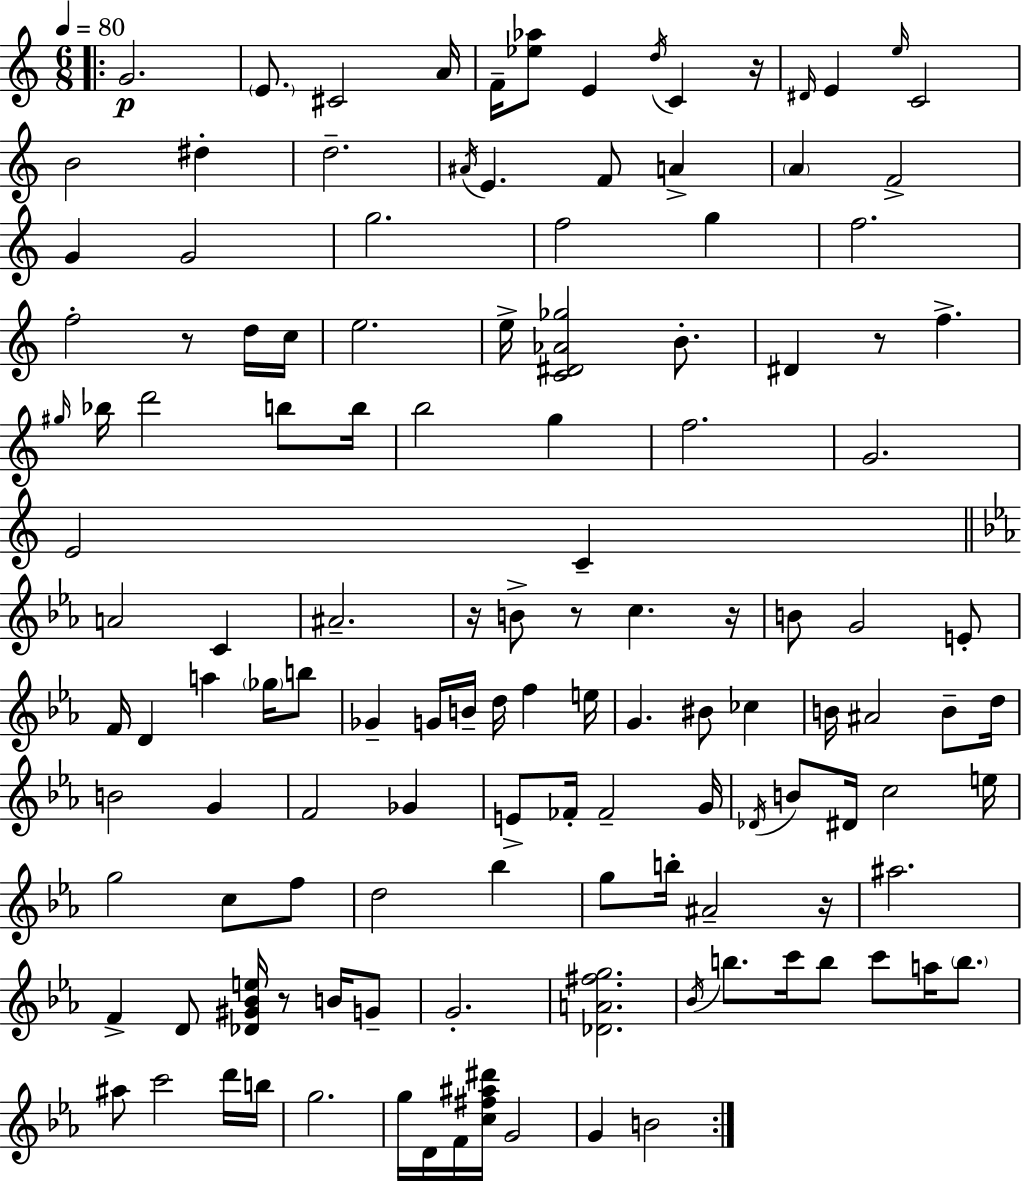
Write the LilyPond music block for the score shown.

{
  \clef treble
  \numericTimeSignature
  \time 6/8
  \key a \minor
  \tempo 4 = 80
  \repeat volta 2 { \bar ".|:" g'2.\p | \parenthesize e'8. cis'2 a'16 | f'16-- <ees'' aes''>8 e'4 \acciaccatura { d''16 } c'4 r16 | \grace { dis'16 } e'4 \grace { e''16 } c'2 | \break b'2 dis''4-. | d''2.-- | \acciaccatura { ais'16 } e'4. f'8 a'4-> | \parenthesize a'4 f'2-> | \break g'4 g'2 | g''2. | f''2 g''4 | f''2. | \break f''2-. r8 d''16 c''16 | e''2. | e''16-> <c' dis' aes' ges''>2 b'8.-. | dis'4 r8 f''4.-> | \break \grace { gis''16 } bes''16 d'''2 b''8 b''16 | b''2 g''4 | f''2. | g'2. | \break e'2 c'4-- | \bar "||" \break \key ees \major a'2 c'4 | ais'2.-- | r16 b'8-> r8 c''4. r16 | b'8 g'2 e'8-. | \break f'16 d'4 a''4 \parenthesize ges''16 b''8 | ges'4-- g'16 b'16-- d''16 f''4 e''16 | g'4. bis'8 ces''4 | b'16 ais'2 b'8-- d''16 | \break b'2 g'4 | f'2 ges'4 | e'8-> fes'16-. fes'2-- g'16 | \acciaccatura { des'16 } b'8 dis'16 c''2 e''16 | \break g''2 c''8 f''8 | d''2 bes''4 | g''8 b''16-. ais'2-- r16 | ais''2. | \break f'4-> d'8 <des' gis' bes' e''>16 r8 b'16 g'8-- | g'2.-. | <des' a' fis'' g''>2. | \acciaccatura { bes'16 } b''8. c'''16 b''8 c'''8 a''16 \parenthesize b''8. | \break ais''8 c'''2 d'''16 b''16 | g''2. | g''16 d'16 f'16 <c'' fis'' ais'' dis'''>16 g'2 | g'4 b'2 | \break }
}